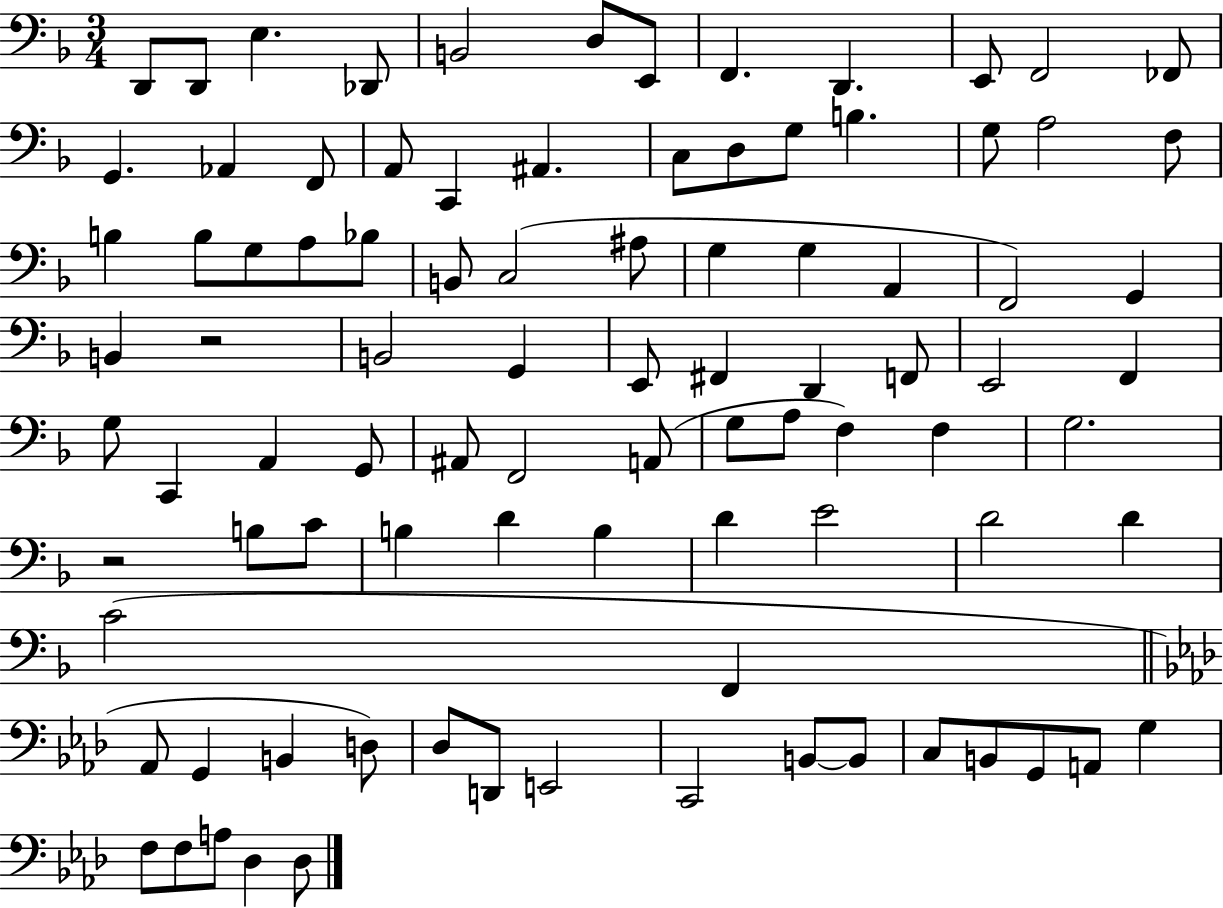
{
  \clef bass
  \numericTimeSignature
  \time 3/4
  \key f \major
  d,8 d,8 e4. des,8 | b,2 d8 e,8 | f,4. d,4. | e,8 f,2 fes,8 | \break g,4. aes,4 f,8 | a,8 c,4 ais,4. | c8 d8 g8 b4. | g8 a2 f8 | \break b4 b8 g8 a8 bes8 | b,8 c2( ais8 | g4 g4 a,4 | f,2) g,4 | \break b,4 r2 | b,2 g,4 | e,8 fis,4 d,4 f,8 | e,2 f,4 | \break g8 c,4 a,4 g,8 | ais,8 f,2 a,8( | g8 a8 f4) f4 | g2. | \break r2 b8 c'8 | b4 d'4 b4 | d'4 e'2 | d'2 d'4 | \break c'2( f,4 | \bar "||" \break \key aes \major aes,8 g,4 b,4 d8) | des8 d,8 e,2 | c,2 b,8~ b,8 | c8 b,8 g,8 a,8 g4 | \break f8 f8 a8 des4 des8 | \bar "|."
}